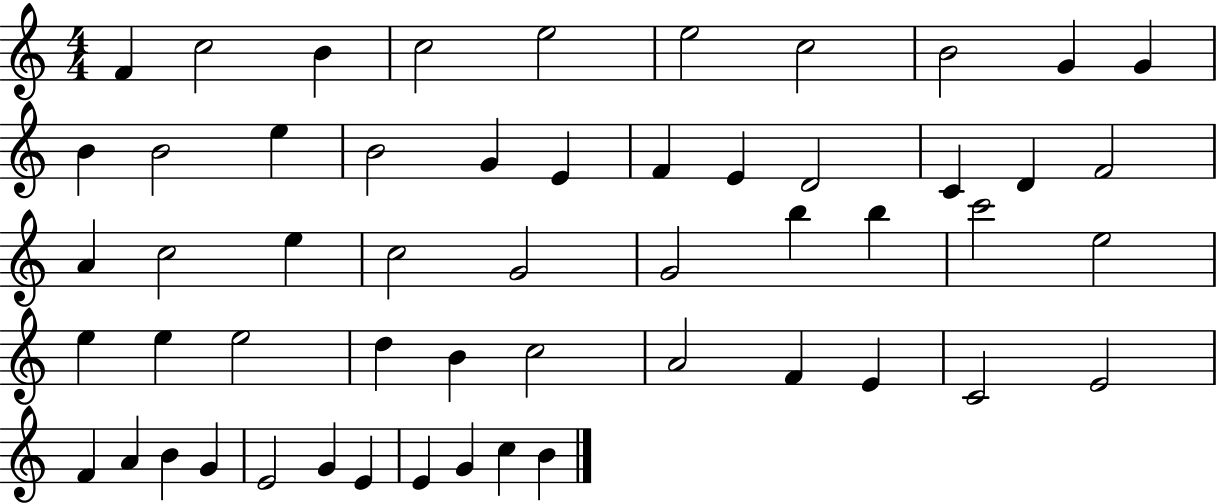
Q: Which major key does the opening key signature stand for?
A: C major